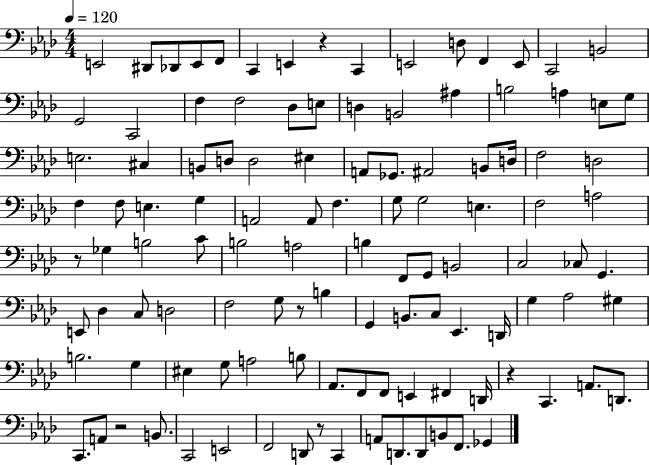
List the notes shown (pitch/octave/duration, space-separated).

E2/h D#2/e Db2/e E2/e F2/e C2/q E2/q R/q C2/q E2/h D3/e F2/q E2/e C2/h B2/h G2/h C2/h F3/q F3/h Db3/e E3/e D3/q B2/h A#3/q B3/h A3/q E3/e G3/e E3/h. C#3/q B2/e D3/e D3/h E#3/q A2/e Gb2/e. A#2/h B2/e D3/s F3/h D3/h F3/q F3/e E3/q. G3/q A2/h A2/e F3/q. G3/e G3/h E3/q. F3/h A3/h R/e Gb3/q B3/h C4/e B3/h A3/h B3/q F2/e G2/e B2/h C3/h Cb3/e G2/q. E2/e Db3/q C3/e D3/h F3/h G3/e R/e B3/q G2/q B2/e. C3/e Eb2/q. D2/s G3/q Ab3/h G#3/q B3/h. G3/q E#3/q G3/e A3/h B3/e Ab2/e. F2/e F2/e E2/q F#2/q D2/s R/q C2/q. A2/e. D2/e. C2/e. A2/e R/h B2/e. C2/h E2/h F2/h D2/e R/e C2/q A2/e D2/e. D2/e B2/e F2/e. Gb2/q